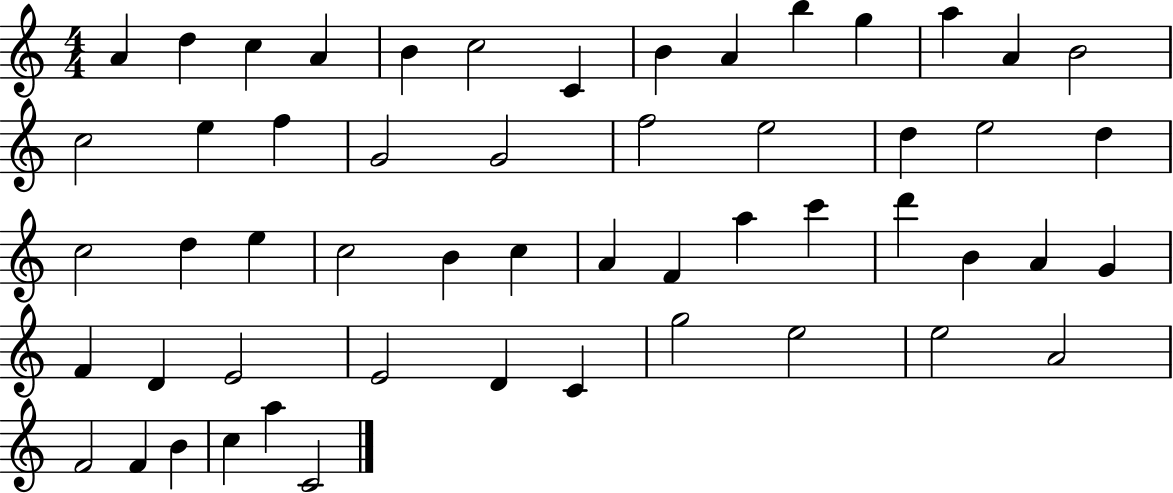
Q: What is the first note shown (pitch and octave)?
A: A4